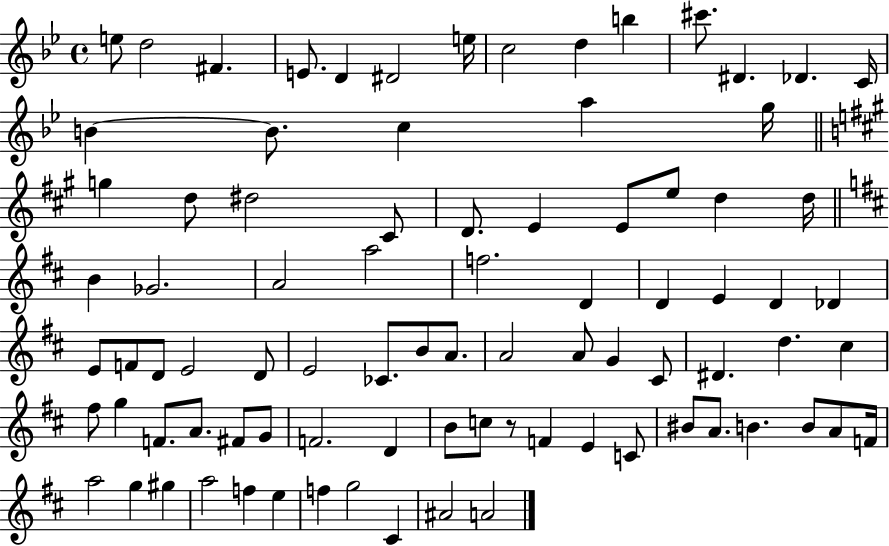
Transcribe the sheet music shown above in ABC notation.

X:1
T:
M:C
L:1/8
K:Bb
=e d4 ^F3 | =E3/2 D2 ^D4 =e/2 | c4 d2 =b2 | ^c'3/2 ^D3 _D3 =C/2 |
=B2- =B3/2 c2 a2 g/2 ||
K:A
=g2 d ^d4 C | D3/2 E2 E e d2 d/2 ||
K:D
B2 _G6 | A4 a4 | =f6 D2 | D2 E2 D2 _D2 |
E =F D E4 D | E4 _C3/2 B A3/2 | A4 A G2 C | ^D3 =d3 c2 |
f g2 =F3/2 A3/2 ^F G | =F6 D2 | B =c z =F2 E2 =C | ^B A3/2 =B3 =B A =F/2 |
a4 g2 ^g2 | a4 =f2 e2 | =f2 g4 C2 | ^A4 =A4 |]